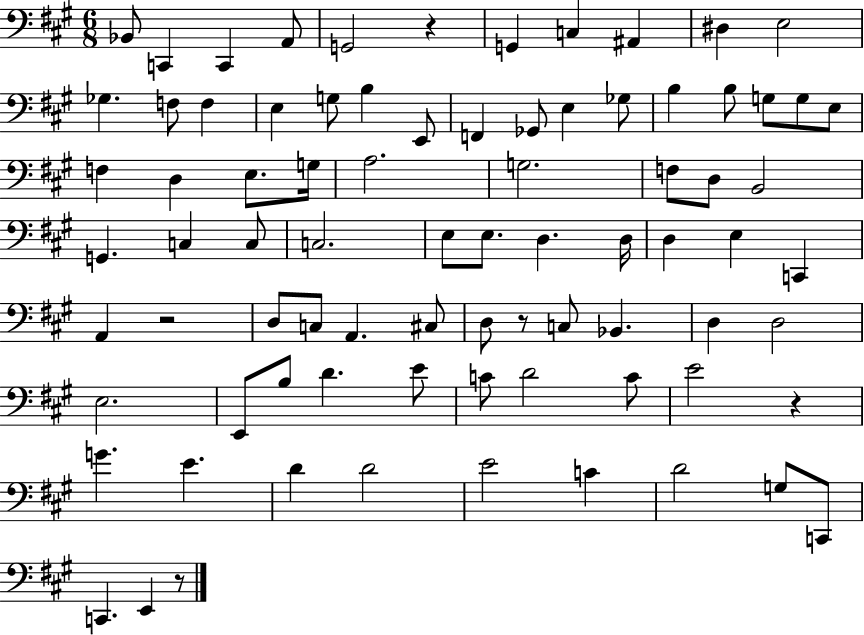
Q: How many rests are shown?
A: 5